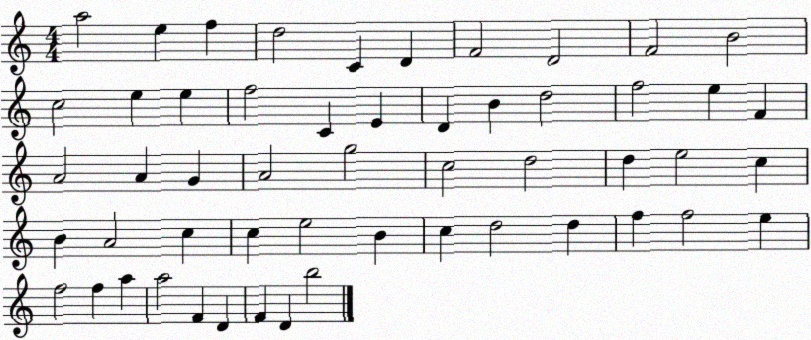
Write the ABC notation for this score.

X:1
T:
M:4/4
L:1/8
K:C
a4 e2 f2 | d4 C2 D2 | F4 D4 | F4 B4 |
c4 e2 e2 | f4 C2 E2 | D2 B2 d4 | f4 e2 F2 |
A4 A2 G2 | A4 g4 | c4 d4 | d2 e4 c2 |
B2 A4 c2 | c2 e4 B2 | c2 d4 d2 | f2 f4 e2 |
f4 f2 a2 | a4 F2 D2 | F2 D2 b4 |]